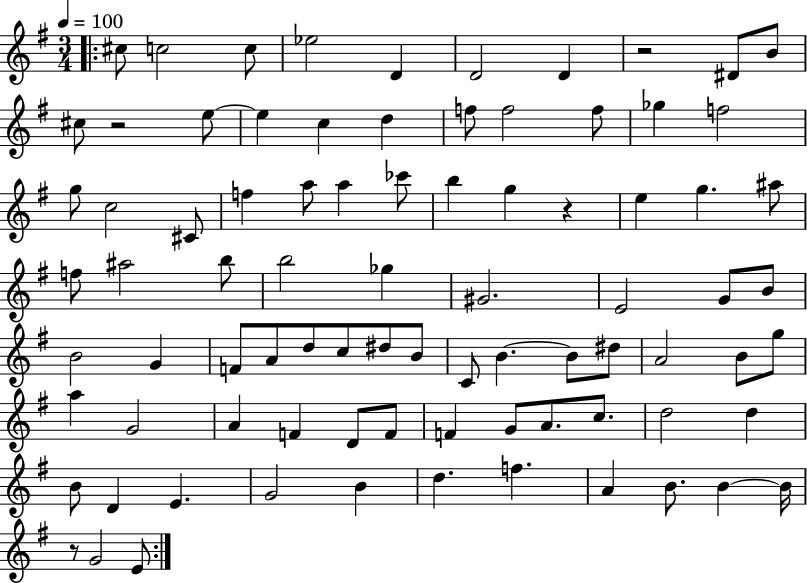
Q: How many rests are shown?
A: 4